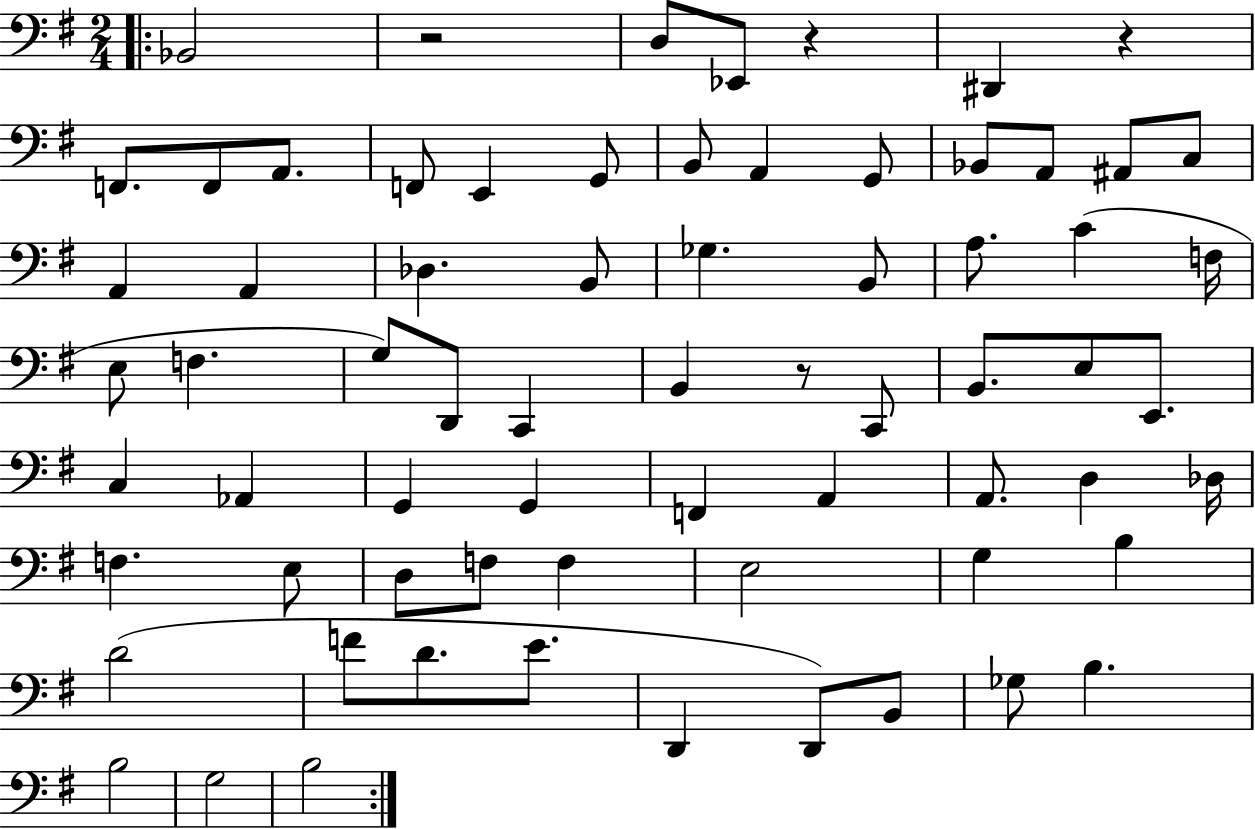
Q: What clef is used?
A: bass